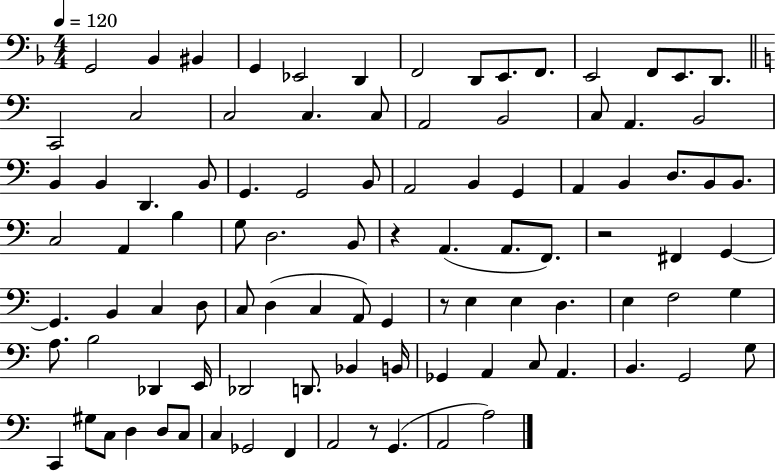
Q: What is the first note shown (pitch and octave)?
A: G2